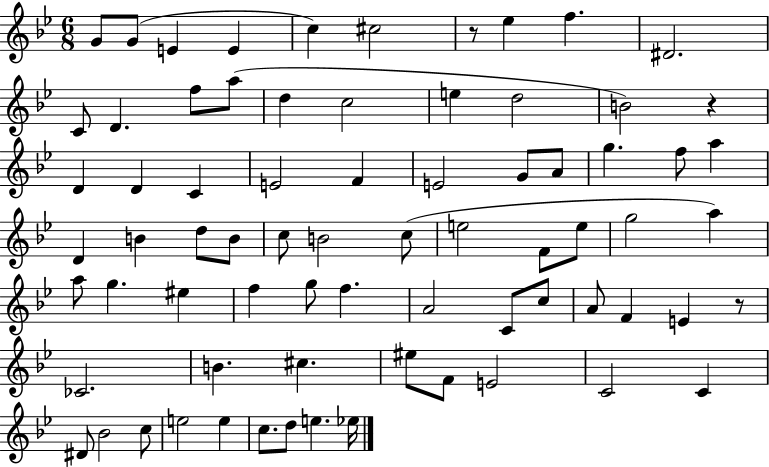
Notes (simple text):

G4/e G4/e E4/q E4/q C5/q C#5/h R/e Eb5/q F5/q. D#4/h. C4/e D4/q. F5/e A5/e D5/q C5/h E5/q D5/h B4/h R/q D4/q D4/q C4/q E4/h F4/q E4/h G4/e A4/e G5/q. F5/e A5/q D4/q B4/q D5/e B4/e C5/e B4/h C5/e E5/h F4/e E5/e G5/h A5/q A5/e G5/q. E#5/q F5/q G5/e F5/q. A4/h C4/e C5/e A4/e F4/q E4/q R/e Cb4/h. B4/q. C#5/q. E#5/e F4/e E4/h C4/h C4/q D#4/e Bb4/h C5/e E5/h E5/q C5/e. D5/e E5/q. Eb5/s